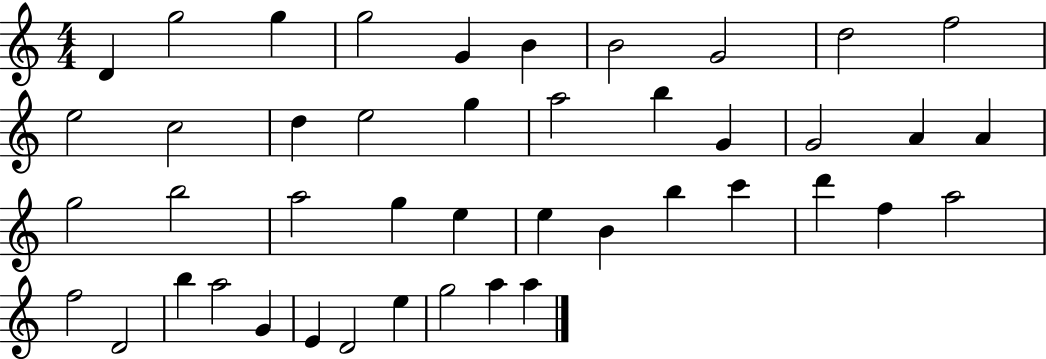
{
  \clef treble
  \numericTimeSignature
  \time 4/4
  \key c \major
  d'4 g''2 g''4 | g''2 g'4 b'4 | b'2 g'2 | d''2 f''2 | \break e''2 c''2 | d''4 e''2 g''4 | a''2 b''4 g'4 | g'2 a'4 a'4 | \break g''2 b''2 | a''2 g''4 e''4 | e''4 b'4 b''4 c'''4 | d'''4 f''4 a''2 | \break f''2 d'2 | b''4 a''2 g'4 | e'4 d'2 e''4 | g''2 a''4 a''4 | \break \bar "|."
}